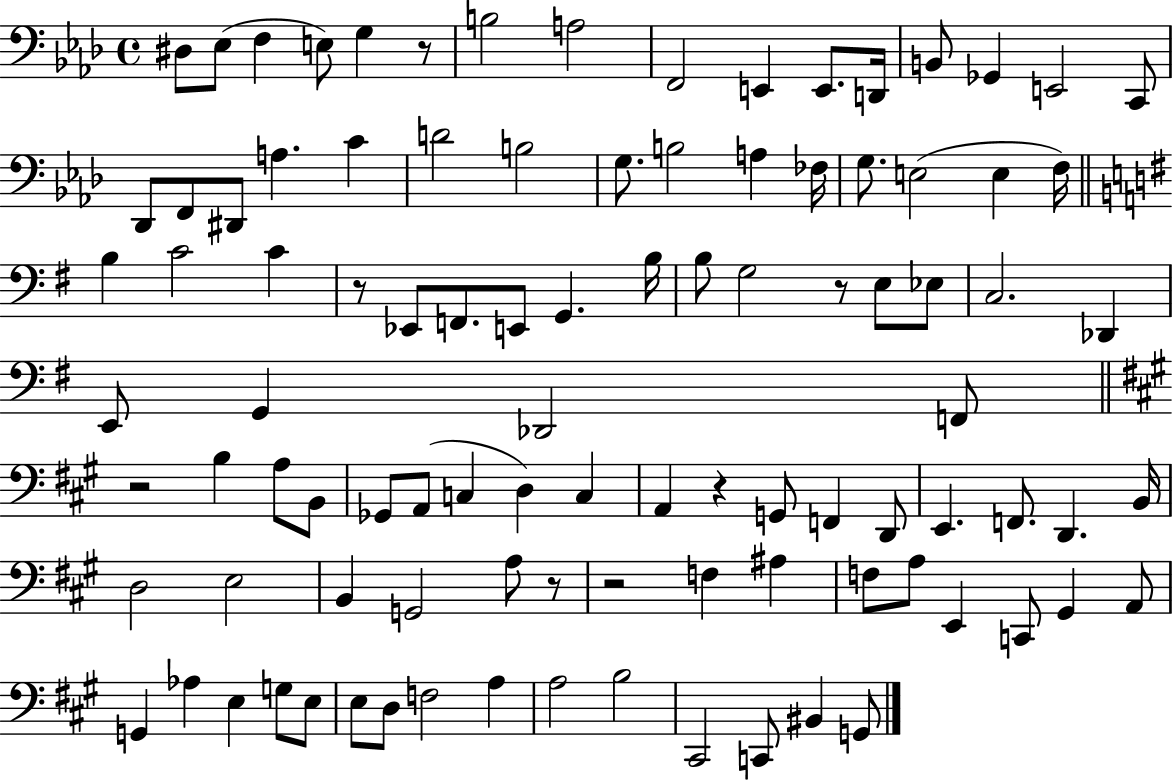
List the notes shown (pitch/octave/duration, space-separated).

D#3/e Eb3/e F3/q E3/e G3/q R/e B3/h A3/h F2/h E2/q E2/e. D2/s B2/e Gb2/q E2/h C2/e Db2/e F2/e D#2/e A3/q. C4/q D4/h B3/h G3/e. B3/h A3/q Fb3/s G3/e. E3/h E3/q F3/s B3/q C4/h C4/q R/e Eb2/e F2/e. E2/e G2/q. B3/s B3/e G3/h R/e E3/e Eb3/e C3/h. Db2/q E2/e G2/q Db2/h F2/e R/h B3/q A3/e B2/e Gb2/e A2/e C3/q D3/q C3/q A2/q R/q G2/e F2/q D2/e E2/q. F2/e. D2/q. B2/s D3/h E3/h B2/q G2/h A3/e R/e R/h F3/q A#3/q F3/e A3/e E2/q C2/e G#2/q A2/e G2/q Ab3/q E3/q G3/e E3/e E3/e D3/e F3/h A3/q A3/h B3/h C#2/h C2/e B#2/q G2/e